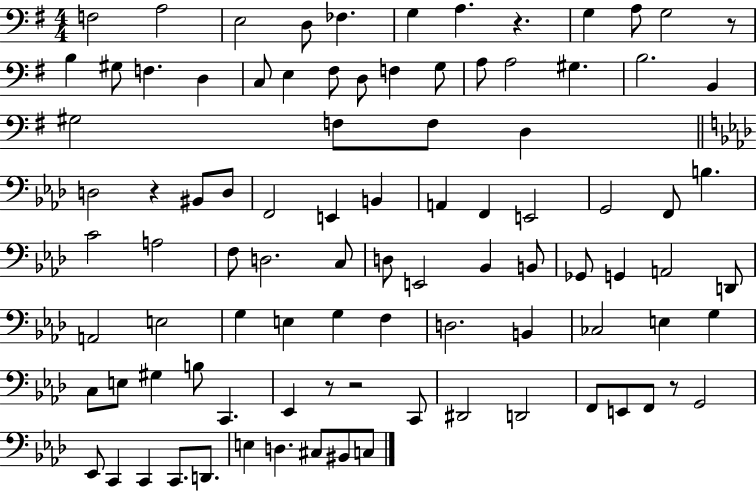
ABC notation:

X:1
T:
M:4/4
L:1/8
K:G clef=bass
=F,4 A,4 | E,4 D, _F,3 | G,2 A,3 z3 | G,2 A, G,4 z |
B,2 ^G, =F,3 D,2 | C, E,2 F, D, =F,2 G, | A, A,4 ^G,3 | B,6 B,,2 |
^G,4 =F, =F, D,2 ||
K:Ab clef=bass
=D,4 z2 ^B,, =D, | F,,4 =E,,2 =B,,2 | =A,,2 F,,2 =E,,4 | G,,4 F,, =B,3 |
C4 =A,4 | F, =D,6 C, | =D, =E,,4 B,,2 =B,, | _G,, =G,,2 =A,,4 =D,, |
=A,,4 =E,4 | G,2 =E,2 G,2 F,2 | =D,6 =B,,2 | _C,4 =E,2 G,2 |
C, =E, ^G,2 =B, C,,3 | E,,2 z z4 C,, | ^D,,4 =D,,4 | F,, =E,, F,, z G,,4 |
E,, C,,2 C,,2 C,,3/2 =D,,3/2 | =E,2 =D,3 ^C, ^B,, =C, |]